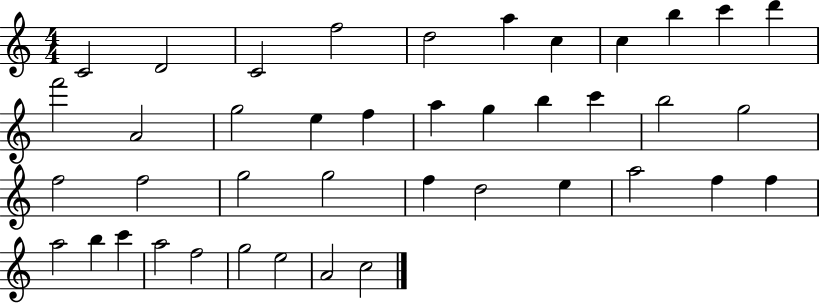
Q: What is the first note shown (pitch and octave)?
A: C4